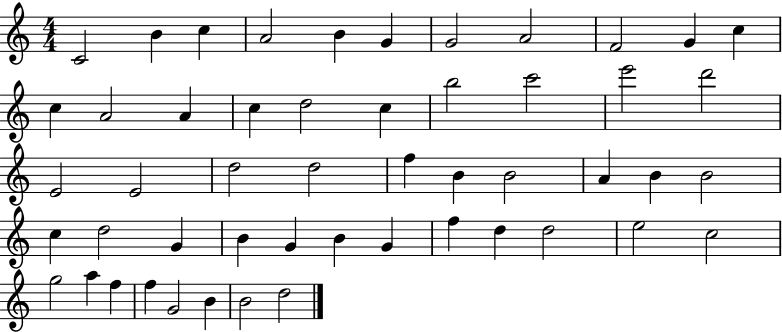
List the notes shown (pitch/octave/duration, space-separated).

C4/h B4/q C5/q A4/h B4/q G4/q G4/h A4/h F4/h G4/q C5/q C5/q A4/h A4/q C5/q D5/h C5/q B5/h C6/h E6/h D6/h E4/h E4/h D5/h D5/h F5/q B4/q B4/h A4/q B4/q B4/h C5/q D5/h G4/q B4/q G4/q B4/q G4/q F5/q D5/q D5/h E5/h C5/h G5/h A5/q F5/q F5/q G4/h B4/q B4/h D5/h